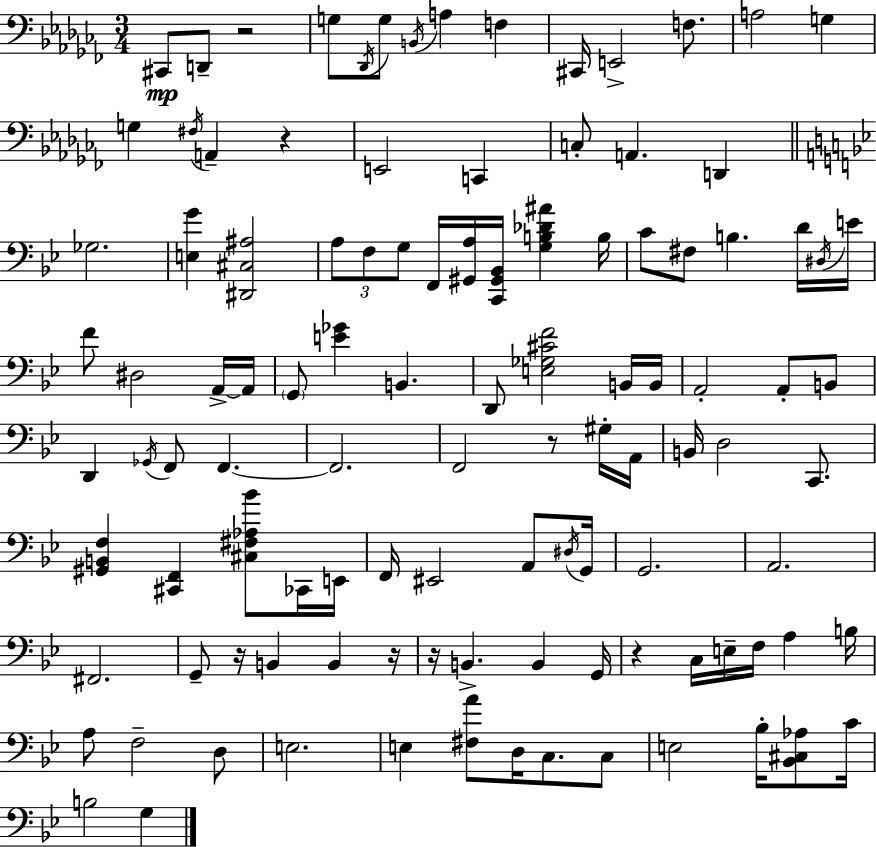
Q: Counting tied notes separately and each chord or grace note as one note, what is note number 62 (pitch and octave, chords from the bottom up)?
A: D3